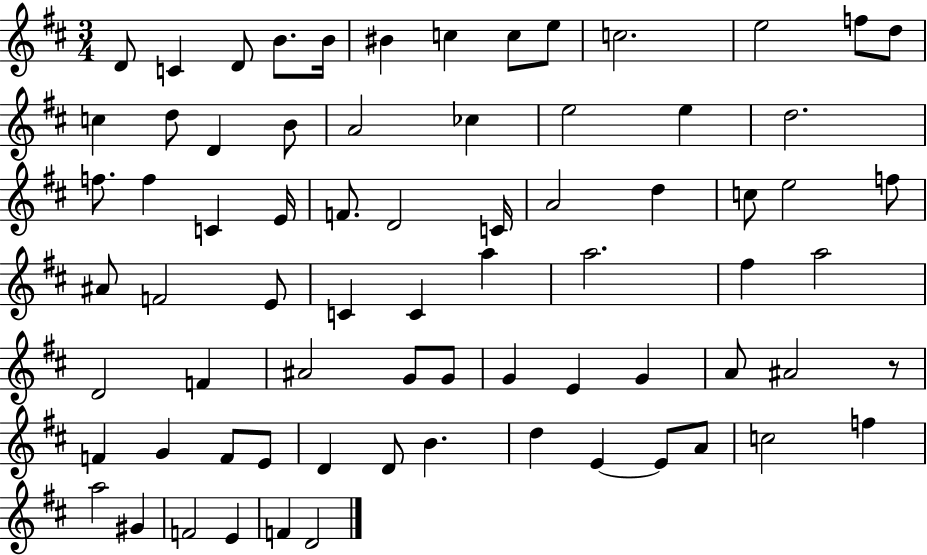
{
  \clef treble
  \numericTimeSignature
  \time 3/4
  \key d \major
  d'8 c'4 d'8 b'8. b'16 | bis'4 c''4 c''8 e''8 | c''2. | e''2 f''8 d''8 | \break c''4 d''8 d'4 b'8 | a'2 ces''4 | e''2 e''4 | d''2. | \break f''8. f''4 c'4 e'16 | f'8. d'2 c'16 | a'2 d''4 | c''8 e''2 f''8 | \break ais'8 f'2 e'8 | c'4 c'4 a''4 | a''2. | fis''4 a''2 | \break d'2 f'4 | ais'2 g'8 g'8 | g'4 e'4 g'4 | a'8 ais'2 r8 | \break f'4 g'4 f'8 e'8 | d'4 d'8 b'4. | d''4 e'4~ e'8 a'8 | c''2 f''4 | \break a''2 gis'4 | f'2 e'4 | f'4 d'2 | \bar "|."
}